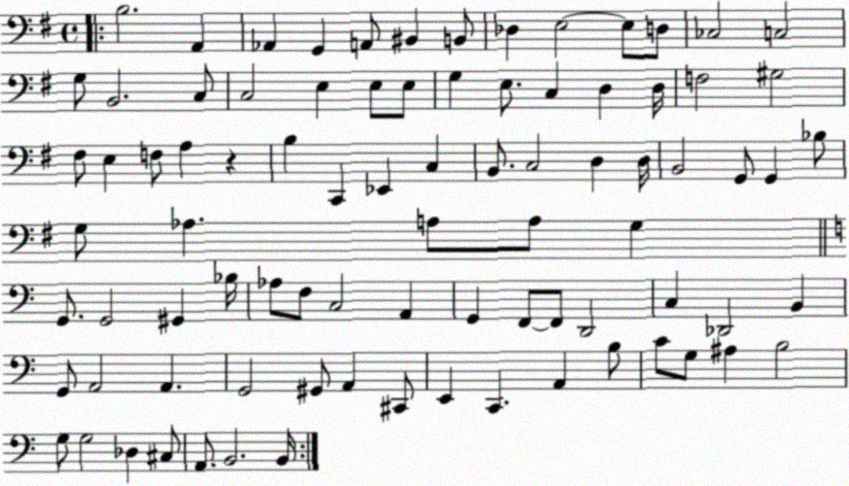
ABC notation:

X:1
T:
M:C
L:1/8
K:G clef=bass
|: B,6 A,,2 | _A,,2 G,,2 =A,, ^B,,2 =B,, | _D,2 E,4- E, =D, | _C,4 =C,4 |
G, B,,6 C, | C,4 E,2 E, E, | G,2 E,3/2 C,2 D,2 D,/2 | =F,4 ^G,4 |
F, E,2 =F, A,2 z2 | B,2 C,,2 _E,,2 C,2 | B,,3/2 C,4 D,2 D,/2 | B,,4 G,, G,,2 _B, |
G, _A,3 =A, =A, G,2 ||
K:C clef=bass
G,,3/2 G,,4 ^G,,2 _B,/2 | _A, F, C,4 =A,,2 | G,,2 F,,- F,, D,,4 | C,2 _D,,4 B,,2 |
G,, A,,4 A,,3 | G,,4 ^G,, A,,2 ^C,, | E,,2 C,,3 A,,2 B, | C G, ^A,2 B,4 |
G, G,4 _D,2 ^C, | A,,3/2 B,,6 B,,/2 :|